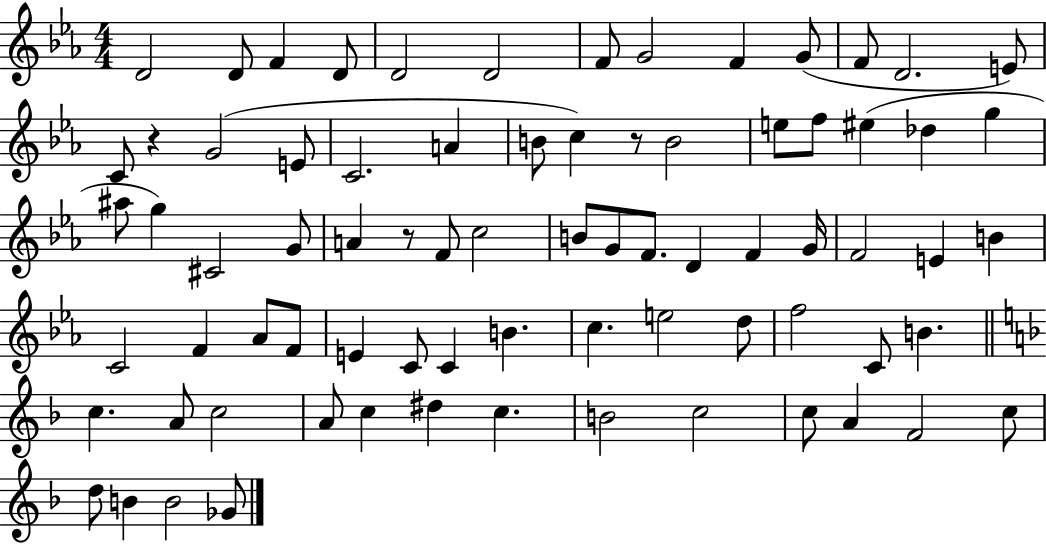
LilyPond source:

{
  \clef treble
  \numericTimeSignature
  \time 4/4
  \key ees \major
  d'2 d'8 f'4 d'8 | d'2 d'2 | f'8 g'2 f'4 g'8( | f'8 d'2. e'8) | \break c'8 r4 g'2( e'8 | c'2. a'4 | b'8 c''4) r8 b'2 | e''8 f''8 eis''4( des''4 g''4 | \break ais''8 g''4) cis'2 g'8 | a'4 r8 f'8 c''2 | b'8 g'8 f'8. d'4 f'4 g'16 | f'2 e'4 b'4 | \break c'2 f'4 aes'8 f'8 | e'4 c'8 c'4 b'4. | c''4. e''2 d''8 | f''2 c'8 b'4. | \break \bar "||" \break \key f \major c''4. a'8 c''2 | a'8 c''4 dis''4 c''4. | b'2 c''2 | c''8 a'4 f'2 c''8 | \break d''8 b'4 b'2 ges'8 | \bar "|."
}